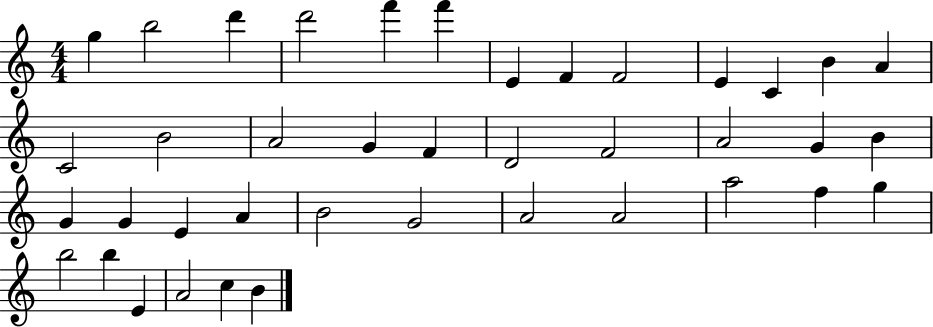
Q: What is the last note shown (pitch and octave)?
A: B4